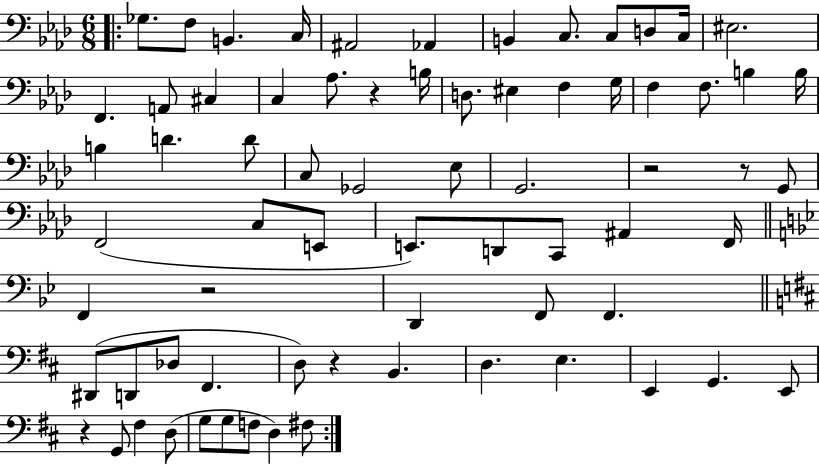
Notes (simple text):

Gb3/e. F3/e B2/q. C3/s A#2/h Ab2/q B2/q C3/e. C3/e D3/e C3/s E#3/h. F2/q. A2/e C#3/q C3/q Ab3/e. R/q B3/s D3/e. E#3/q F3/q G3/s F3/q F3/e. B3/q B3/s B3/q D4/q. D4/e C3/e Gb2/h Eb3/e G2/h. R/h R/e G2/e F2/h C3/e E2/e E2/e. D2/e C2/e A#2/q F2/s F2/q R/h D2/q F2/e F2/q. D#2/e D2/e Db3/e F#2/q. D3/e R/q B2/q. D3/q. E3/q. E2/q G2/q. E2/e R/q G2/e F#3/q D3/e G3/e G3/e F3/e D3/q F#3/e